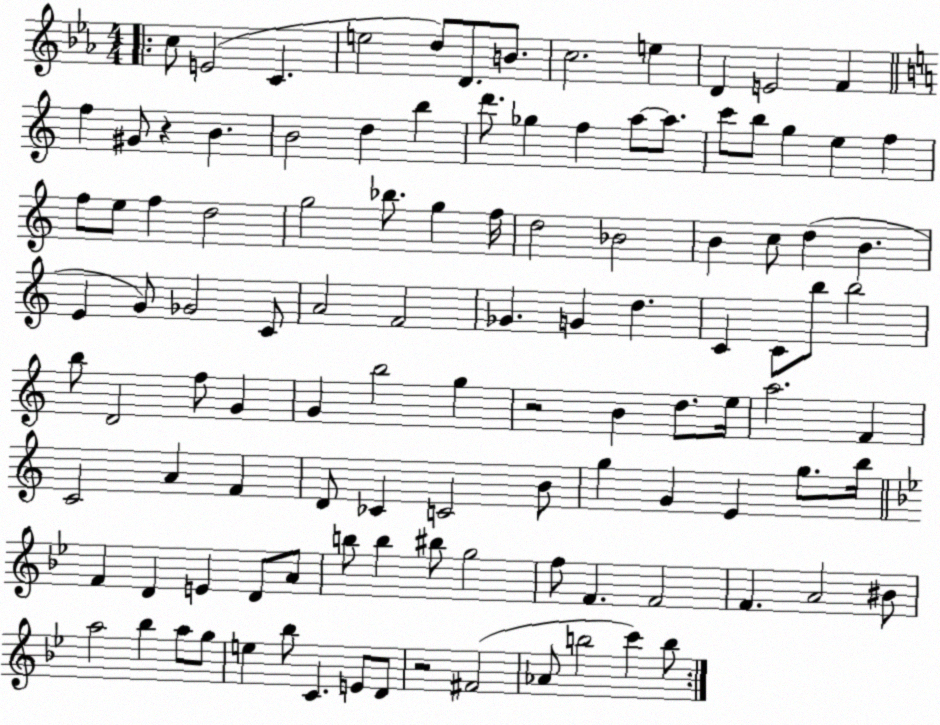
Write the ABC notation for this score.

X:1
T:
M:4/4
L:1/8
K:Eb
|: c (=E4 C3 | =e4 d) D3/2 =B3/2 | c6 =e2 | D2 =E4 F2 ||
K:Am
f2 ^G z2 B3 | B4 d2 b2 | d'3/2 _g2 f2 a- a3/2 | c' b g2 e2 f2 |
f e f2 d4 | g4 _b3/2 g2 f/2 | d4 _B4 | B2 c (d2 B3 |
E2 G) _G4 C | A4 F4 | _G3 =G2 d3 | C2 C b b4 |
b D4 f G2 | G2 b4 g2 | z4 B2 d3/2 e/2 | a6 F2 |
C4 A2 F2 | D _C2 =C4 B | g2 G2 E2 g3/2 b/2 ||
K:Bb
F2 D2 =E2 D A | =b =b2 ^b g4 | f F3 F4 | F3 A4 ^B |
a4 b2 a g | =e2 b C3 =E D | z4 (^F4 | _A =b4 c'2) =b :|